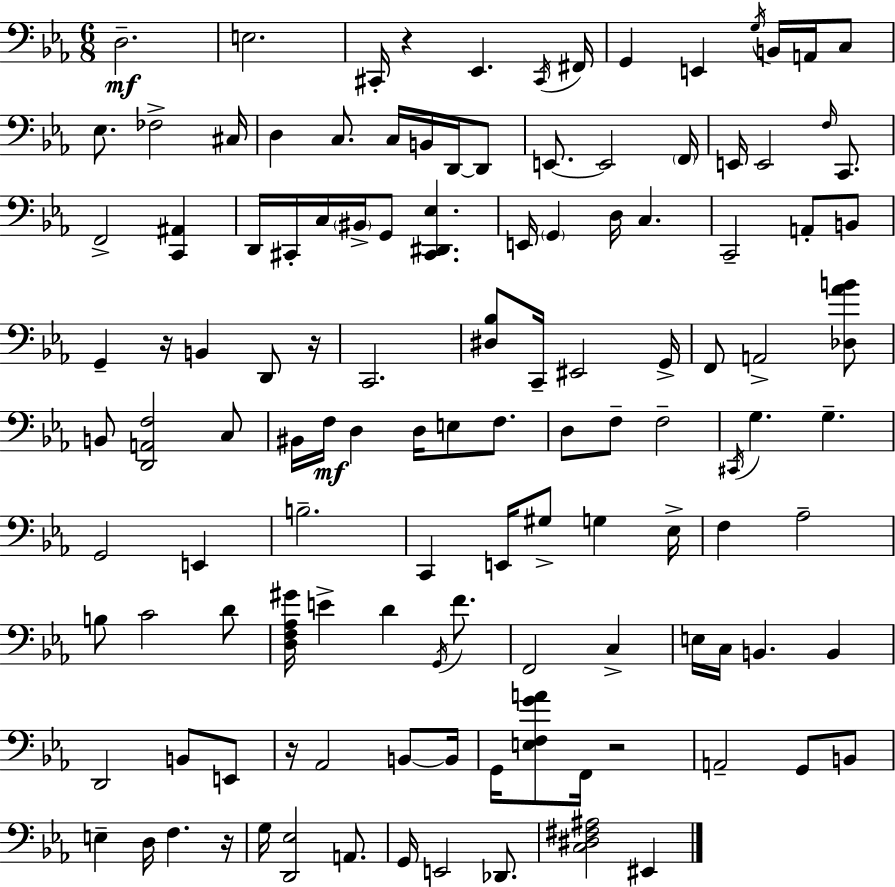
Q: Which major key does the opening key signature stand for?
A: Eb major